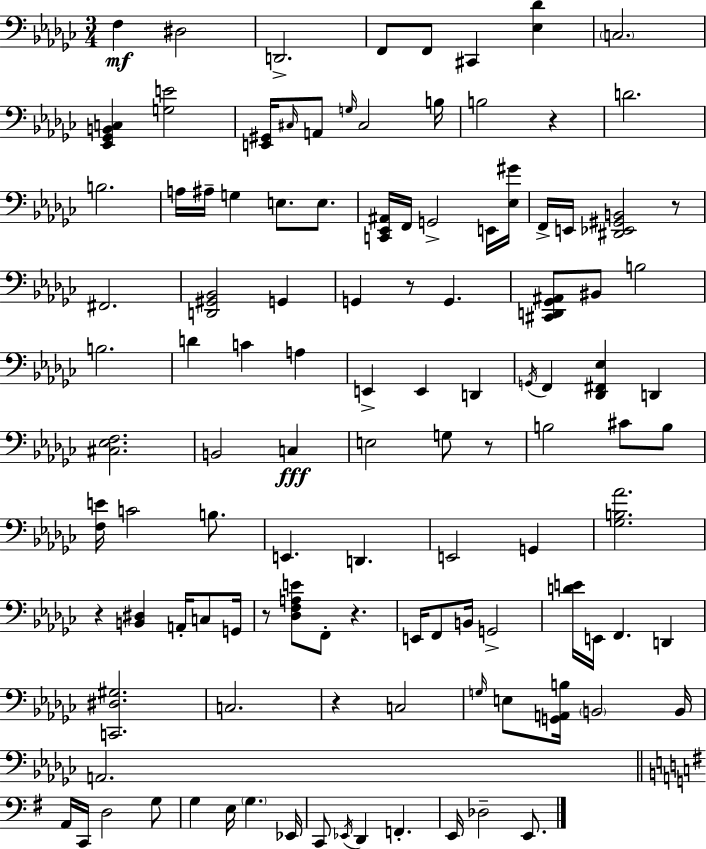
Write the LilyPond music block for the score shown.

{
  \clef bass
  \numericTimeSignature
  \time 3/4
  \key ees \minor
  f4\mf dis2 | d,2.-> | f,8 f,8 cis,4 <ees des'>4 | \parenthesize c2. | \break <ees, ges, b, c>4 <g e'>2 | <e, gis,>16 \grace { cis16 } a,8 \grace { g16 } cis2 b16 | b2 r4 | d'2. | \break b2. | a16 ais16-- g4 e8. e8. | <c, ees, ais,>16 f,16 g,2-> e,16 <ees gis'>16 | f,16-> e,16 <dis, ees, gis, b,>2 r8 | \break fis,2. | <d, gis, bes,>2 g,4 | g,4 r8 g,4. | <cis, d, ges, ais,>8 bis,8 b2 | \break b2. | d'4 c'4 a4 | e,4-> e,4 d,4 | \acciaccatura { g,16 } f,4 <des, fis, ees>4 d,4 | \break <cis ees f>2. | b,2 c4\fff | e2 g8 r8 | b2 cis'8 b8 | \break <f e'>16 c'2 b8. | e,4. d,4. | e,2 g,4 | <ges b aes'>2. | \break r4 <b, dis>4 a,16-. c8 g,16 | r8 <des f a e'>8 f,8-. r4. | e,16 f,8 b,16 g,2-> | <d' e'>16 e,16 f,4. d,4 | \break <c, dis gis>2. | c2. | r4 c2 | \grace { g16 } e8 <g, a, b>16 \parenthesize b,2 b,16 | \break a,2. | \bar "||" \break \key g \major a,16 c,16 d2 g8 | g4 e16 \parenthesize g4. ees,16 | c,8 \acciaccatura { ees,16 } d,4 f,4.-. | e,16 des2-- e,8. | \break \bar "|."
}